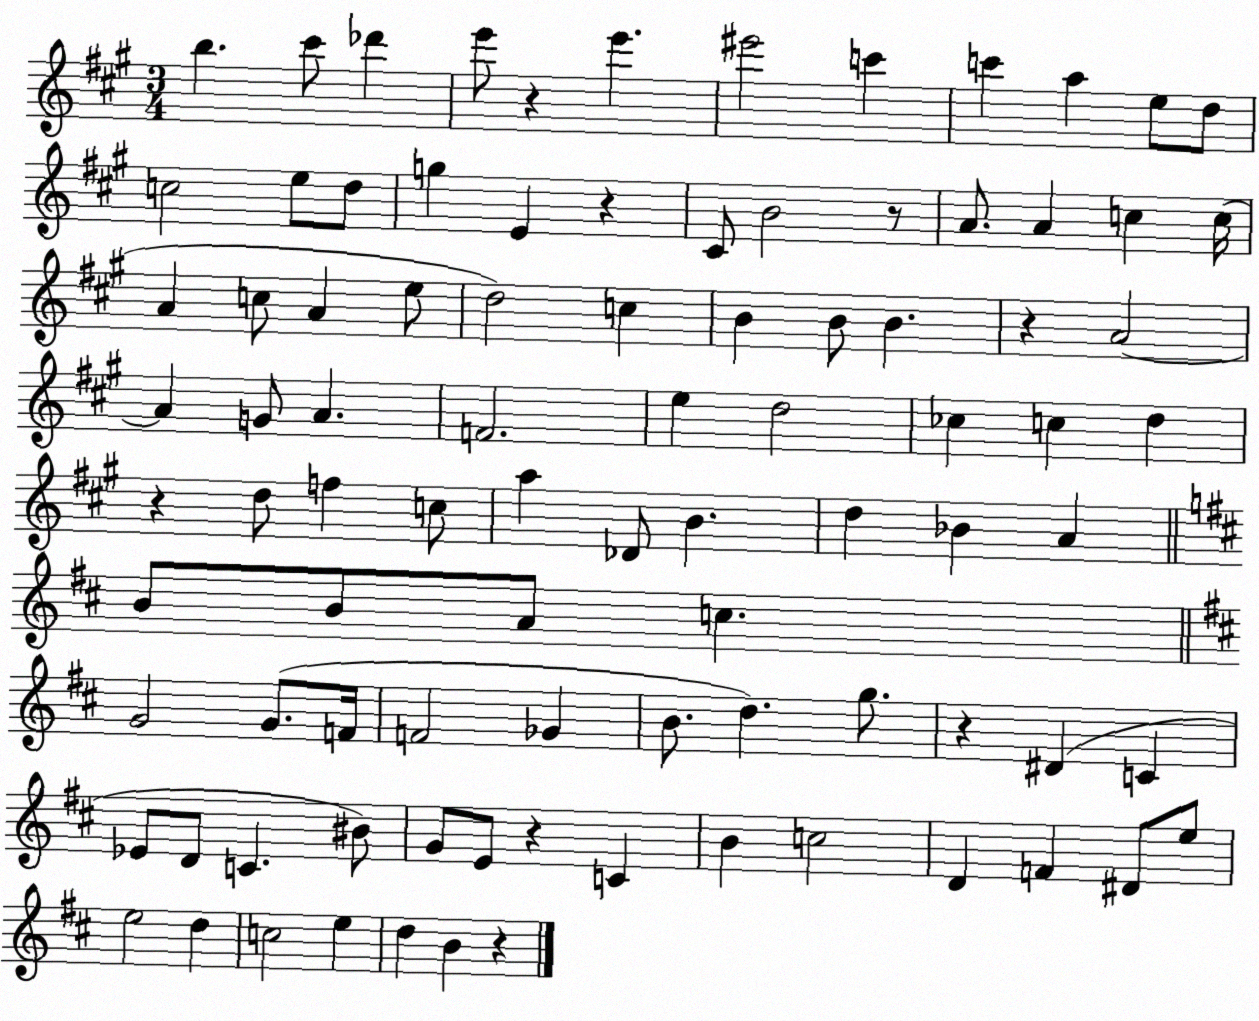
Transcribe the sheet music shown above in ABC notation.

X:1
T:
M:3/4
L:1/8
K:A
b3 c' _d'2 | e' z2 e'3 | ^e'4 =c'2 | =c'2 a2 e d |
=c4 e d | =g2 E2 z2 | C B4 z | A3/2 A2 =c2 (=c/2 |
A2 =c A2 e | d4) =c2 | B2 B B3 | z2 A4- |
A2 =G A3 | =F6 | e2 d4 | _c2 =c2 d2 |
z2 d =f2 =c | a2 _D B3 | d2 _B2 A2 ||
K:Bm
B B A =c3 ||
K:D
G4 (G3/2 =F/2 | =F4 _G2 | B3/2 d3) g3/2 | z2 (^D2 =C2 |
_E D =C3 ^B) | G E z2 =C2 | B2 =c4 | D2 =F2 ^D e |
e4 d2 | =c4 e2 | d2 B2 z2 |]